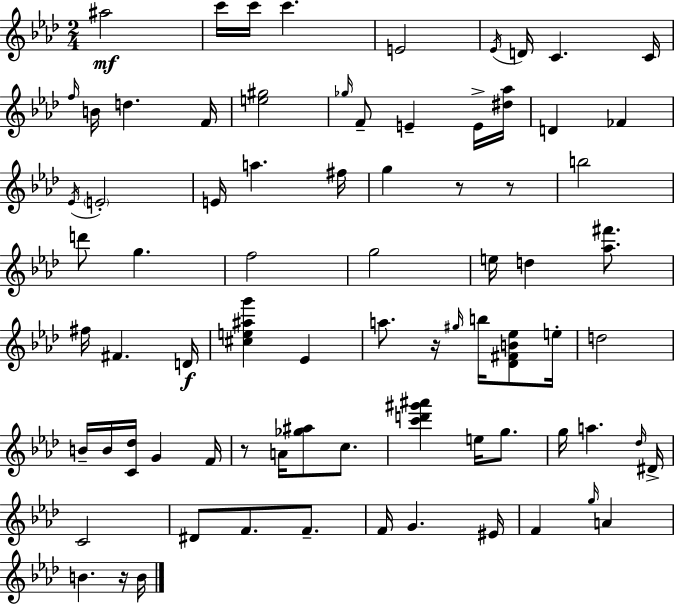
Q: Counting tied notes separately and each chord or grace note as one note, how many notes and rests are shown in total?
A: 78